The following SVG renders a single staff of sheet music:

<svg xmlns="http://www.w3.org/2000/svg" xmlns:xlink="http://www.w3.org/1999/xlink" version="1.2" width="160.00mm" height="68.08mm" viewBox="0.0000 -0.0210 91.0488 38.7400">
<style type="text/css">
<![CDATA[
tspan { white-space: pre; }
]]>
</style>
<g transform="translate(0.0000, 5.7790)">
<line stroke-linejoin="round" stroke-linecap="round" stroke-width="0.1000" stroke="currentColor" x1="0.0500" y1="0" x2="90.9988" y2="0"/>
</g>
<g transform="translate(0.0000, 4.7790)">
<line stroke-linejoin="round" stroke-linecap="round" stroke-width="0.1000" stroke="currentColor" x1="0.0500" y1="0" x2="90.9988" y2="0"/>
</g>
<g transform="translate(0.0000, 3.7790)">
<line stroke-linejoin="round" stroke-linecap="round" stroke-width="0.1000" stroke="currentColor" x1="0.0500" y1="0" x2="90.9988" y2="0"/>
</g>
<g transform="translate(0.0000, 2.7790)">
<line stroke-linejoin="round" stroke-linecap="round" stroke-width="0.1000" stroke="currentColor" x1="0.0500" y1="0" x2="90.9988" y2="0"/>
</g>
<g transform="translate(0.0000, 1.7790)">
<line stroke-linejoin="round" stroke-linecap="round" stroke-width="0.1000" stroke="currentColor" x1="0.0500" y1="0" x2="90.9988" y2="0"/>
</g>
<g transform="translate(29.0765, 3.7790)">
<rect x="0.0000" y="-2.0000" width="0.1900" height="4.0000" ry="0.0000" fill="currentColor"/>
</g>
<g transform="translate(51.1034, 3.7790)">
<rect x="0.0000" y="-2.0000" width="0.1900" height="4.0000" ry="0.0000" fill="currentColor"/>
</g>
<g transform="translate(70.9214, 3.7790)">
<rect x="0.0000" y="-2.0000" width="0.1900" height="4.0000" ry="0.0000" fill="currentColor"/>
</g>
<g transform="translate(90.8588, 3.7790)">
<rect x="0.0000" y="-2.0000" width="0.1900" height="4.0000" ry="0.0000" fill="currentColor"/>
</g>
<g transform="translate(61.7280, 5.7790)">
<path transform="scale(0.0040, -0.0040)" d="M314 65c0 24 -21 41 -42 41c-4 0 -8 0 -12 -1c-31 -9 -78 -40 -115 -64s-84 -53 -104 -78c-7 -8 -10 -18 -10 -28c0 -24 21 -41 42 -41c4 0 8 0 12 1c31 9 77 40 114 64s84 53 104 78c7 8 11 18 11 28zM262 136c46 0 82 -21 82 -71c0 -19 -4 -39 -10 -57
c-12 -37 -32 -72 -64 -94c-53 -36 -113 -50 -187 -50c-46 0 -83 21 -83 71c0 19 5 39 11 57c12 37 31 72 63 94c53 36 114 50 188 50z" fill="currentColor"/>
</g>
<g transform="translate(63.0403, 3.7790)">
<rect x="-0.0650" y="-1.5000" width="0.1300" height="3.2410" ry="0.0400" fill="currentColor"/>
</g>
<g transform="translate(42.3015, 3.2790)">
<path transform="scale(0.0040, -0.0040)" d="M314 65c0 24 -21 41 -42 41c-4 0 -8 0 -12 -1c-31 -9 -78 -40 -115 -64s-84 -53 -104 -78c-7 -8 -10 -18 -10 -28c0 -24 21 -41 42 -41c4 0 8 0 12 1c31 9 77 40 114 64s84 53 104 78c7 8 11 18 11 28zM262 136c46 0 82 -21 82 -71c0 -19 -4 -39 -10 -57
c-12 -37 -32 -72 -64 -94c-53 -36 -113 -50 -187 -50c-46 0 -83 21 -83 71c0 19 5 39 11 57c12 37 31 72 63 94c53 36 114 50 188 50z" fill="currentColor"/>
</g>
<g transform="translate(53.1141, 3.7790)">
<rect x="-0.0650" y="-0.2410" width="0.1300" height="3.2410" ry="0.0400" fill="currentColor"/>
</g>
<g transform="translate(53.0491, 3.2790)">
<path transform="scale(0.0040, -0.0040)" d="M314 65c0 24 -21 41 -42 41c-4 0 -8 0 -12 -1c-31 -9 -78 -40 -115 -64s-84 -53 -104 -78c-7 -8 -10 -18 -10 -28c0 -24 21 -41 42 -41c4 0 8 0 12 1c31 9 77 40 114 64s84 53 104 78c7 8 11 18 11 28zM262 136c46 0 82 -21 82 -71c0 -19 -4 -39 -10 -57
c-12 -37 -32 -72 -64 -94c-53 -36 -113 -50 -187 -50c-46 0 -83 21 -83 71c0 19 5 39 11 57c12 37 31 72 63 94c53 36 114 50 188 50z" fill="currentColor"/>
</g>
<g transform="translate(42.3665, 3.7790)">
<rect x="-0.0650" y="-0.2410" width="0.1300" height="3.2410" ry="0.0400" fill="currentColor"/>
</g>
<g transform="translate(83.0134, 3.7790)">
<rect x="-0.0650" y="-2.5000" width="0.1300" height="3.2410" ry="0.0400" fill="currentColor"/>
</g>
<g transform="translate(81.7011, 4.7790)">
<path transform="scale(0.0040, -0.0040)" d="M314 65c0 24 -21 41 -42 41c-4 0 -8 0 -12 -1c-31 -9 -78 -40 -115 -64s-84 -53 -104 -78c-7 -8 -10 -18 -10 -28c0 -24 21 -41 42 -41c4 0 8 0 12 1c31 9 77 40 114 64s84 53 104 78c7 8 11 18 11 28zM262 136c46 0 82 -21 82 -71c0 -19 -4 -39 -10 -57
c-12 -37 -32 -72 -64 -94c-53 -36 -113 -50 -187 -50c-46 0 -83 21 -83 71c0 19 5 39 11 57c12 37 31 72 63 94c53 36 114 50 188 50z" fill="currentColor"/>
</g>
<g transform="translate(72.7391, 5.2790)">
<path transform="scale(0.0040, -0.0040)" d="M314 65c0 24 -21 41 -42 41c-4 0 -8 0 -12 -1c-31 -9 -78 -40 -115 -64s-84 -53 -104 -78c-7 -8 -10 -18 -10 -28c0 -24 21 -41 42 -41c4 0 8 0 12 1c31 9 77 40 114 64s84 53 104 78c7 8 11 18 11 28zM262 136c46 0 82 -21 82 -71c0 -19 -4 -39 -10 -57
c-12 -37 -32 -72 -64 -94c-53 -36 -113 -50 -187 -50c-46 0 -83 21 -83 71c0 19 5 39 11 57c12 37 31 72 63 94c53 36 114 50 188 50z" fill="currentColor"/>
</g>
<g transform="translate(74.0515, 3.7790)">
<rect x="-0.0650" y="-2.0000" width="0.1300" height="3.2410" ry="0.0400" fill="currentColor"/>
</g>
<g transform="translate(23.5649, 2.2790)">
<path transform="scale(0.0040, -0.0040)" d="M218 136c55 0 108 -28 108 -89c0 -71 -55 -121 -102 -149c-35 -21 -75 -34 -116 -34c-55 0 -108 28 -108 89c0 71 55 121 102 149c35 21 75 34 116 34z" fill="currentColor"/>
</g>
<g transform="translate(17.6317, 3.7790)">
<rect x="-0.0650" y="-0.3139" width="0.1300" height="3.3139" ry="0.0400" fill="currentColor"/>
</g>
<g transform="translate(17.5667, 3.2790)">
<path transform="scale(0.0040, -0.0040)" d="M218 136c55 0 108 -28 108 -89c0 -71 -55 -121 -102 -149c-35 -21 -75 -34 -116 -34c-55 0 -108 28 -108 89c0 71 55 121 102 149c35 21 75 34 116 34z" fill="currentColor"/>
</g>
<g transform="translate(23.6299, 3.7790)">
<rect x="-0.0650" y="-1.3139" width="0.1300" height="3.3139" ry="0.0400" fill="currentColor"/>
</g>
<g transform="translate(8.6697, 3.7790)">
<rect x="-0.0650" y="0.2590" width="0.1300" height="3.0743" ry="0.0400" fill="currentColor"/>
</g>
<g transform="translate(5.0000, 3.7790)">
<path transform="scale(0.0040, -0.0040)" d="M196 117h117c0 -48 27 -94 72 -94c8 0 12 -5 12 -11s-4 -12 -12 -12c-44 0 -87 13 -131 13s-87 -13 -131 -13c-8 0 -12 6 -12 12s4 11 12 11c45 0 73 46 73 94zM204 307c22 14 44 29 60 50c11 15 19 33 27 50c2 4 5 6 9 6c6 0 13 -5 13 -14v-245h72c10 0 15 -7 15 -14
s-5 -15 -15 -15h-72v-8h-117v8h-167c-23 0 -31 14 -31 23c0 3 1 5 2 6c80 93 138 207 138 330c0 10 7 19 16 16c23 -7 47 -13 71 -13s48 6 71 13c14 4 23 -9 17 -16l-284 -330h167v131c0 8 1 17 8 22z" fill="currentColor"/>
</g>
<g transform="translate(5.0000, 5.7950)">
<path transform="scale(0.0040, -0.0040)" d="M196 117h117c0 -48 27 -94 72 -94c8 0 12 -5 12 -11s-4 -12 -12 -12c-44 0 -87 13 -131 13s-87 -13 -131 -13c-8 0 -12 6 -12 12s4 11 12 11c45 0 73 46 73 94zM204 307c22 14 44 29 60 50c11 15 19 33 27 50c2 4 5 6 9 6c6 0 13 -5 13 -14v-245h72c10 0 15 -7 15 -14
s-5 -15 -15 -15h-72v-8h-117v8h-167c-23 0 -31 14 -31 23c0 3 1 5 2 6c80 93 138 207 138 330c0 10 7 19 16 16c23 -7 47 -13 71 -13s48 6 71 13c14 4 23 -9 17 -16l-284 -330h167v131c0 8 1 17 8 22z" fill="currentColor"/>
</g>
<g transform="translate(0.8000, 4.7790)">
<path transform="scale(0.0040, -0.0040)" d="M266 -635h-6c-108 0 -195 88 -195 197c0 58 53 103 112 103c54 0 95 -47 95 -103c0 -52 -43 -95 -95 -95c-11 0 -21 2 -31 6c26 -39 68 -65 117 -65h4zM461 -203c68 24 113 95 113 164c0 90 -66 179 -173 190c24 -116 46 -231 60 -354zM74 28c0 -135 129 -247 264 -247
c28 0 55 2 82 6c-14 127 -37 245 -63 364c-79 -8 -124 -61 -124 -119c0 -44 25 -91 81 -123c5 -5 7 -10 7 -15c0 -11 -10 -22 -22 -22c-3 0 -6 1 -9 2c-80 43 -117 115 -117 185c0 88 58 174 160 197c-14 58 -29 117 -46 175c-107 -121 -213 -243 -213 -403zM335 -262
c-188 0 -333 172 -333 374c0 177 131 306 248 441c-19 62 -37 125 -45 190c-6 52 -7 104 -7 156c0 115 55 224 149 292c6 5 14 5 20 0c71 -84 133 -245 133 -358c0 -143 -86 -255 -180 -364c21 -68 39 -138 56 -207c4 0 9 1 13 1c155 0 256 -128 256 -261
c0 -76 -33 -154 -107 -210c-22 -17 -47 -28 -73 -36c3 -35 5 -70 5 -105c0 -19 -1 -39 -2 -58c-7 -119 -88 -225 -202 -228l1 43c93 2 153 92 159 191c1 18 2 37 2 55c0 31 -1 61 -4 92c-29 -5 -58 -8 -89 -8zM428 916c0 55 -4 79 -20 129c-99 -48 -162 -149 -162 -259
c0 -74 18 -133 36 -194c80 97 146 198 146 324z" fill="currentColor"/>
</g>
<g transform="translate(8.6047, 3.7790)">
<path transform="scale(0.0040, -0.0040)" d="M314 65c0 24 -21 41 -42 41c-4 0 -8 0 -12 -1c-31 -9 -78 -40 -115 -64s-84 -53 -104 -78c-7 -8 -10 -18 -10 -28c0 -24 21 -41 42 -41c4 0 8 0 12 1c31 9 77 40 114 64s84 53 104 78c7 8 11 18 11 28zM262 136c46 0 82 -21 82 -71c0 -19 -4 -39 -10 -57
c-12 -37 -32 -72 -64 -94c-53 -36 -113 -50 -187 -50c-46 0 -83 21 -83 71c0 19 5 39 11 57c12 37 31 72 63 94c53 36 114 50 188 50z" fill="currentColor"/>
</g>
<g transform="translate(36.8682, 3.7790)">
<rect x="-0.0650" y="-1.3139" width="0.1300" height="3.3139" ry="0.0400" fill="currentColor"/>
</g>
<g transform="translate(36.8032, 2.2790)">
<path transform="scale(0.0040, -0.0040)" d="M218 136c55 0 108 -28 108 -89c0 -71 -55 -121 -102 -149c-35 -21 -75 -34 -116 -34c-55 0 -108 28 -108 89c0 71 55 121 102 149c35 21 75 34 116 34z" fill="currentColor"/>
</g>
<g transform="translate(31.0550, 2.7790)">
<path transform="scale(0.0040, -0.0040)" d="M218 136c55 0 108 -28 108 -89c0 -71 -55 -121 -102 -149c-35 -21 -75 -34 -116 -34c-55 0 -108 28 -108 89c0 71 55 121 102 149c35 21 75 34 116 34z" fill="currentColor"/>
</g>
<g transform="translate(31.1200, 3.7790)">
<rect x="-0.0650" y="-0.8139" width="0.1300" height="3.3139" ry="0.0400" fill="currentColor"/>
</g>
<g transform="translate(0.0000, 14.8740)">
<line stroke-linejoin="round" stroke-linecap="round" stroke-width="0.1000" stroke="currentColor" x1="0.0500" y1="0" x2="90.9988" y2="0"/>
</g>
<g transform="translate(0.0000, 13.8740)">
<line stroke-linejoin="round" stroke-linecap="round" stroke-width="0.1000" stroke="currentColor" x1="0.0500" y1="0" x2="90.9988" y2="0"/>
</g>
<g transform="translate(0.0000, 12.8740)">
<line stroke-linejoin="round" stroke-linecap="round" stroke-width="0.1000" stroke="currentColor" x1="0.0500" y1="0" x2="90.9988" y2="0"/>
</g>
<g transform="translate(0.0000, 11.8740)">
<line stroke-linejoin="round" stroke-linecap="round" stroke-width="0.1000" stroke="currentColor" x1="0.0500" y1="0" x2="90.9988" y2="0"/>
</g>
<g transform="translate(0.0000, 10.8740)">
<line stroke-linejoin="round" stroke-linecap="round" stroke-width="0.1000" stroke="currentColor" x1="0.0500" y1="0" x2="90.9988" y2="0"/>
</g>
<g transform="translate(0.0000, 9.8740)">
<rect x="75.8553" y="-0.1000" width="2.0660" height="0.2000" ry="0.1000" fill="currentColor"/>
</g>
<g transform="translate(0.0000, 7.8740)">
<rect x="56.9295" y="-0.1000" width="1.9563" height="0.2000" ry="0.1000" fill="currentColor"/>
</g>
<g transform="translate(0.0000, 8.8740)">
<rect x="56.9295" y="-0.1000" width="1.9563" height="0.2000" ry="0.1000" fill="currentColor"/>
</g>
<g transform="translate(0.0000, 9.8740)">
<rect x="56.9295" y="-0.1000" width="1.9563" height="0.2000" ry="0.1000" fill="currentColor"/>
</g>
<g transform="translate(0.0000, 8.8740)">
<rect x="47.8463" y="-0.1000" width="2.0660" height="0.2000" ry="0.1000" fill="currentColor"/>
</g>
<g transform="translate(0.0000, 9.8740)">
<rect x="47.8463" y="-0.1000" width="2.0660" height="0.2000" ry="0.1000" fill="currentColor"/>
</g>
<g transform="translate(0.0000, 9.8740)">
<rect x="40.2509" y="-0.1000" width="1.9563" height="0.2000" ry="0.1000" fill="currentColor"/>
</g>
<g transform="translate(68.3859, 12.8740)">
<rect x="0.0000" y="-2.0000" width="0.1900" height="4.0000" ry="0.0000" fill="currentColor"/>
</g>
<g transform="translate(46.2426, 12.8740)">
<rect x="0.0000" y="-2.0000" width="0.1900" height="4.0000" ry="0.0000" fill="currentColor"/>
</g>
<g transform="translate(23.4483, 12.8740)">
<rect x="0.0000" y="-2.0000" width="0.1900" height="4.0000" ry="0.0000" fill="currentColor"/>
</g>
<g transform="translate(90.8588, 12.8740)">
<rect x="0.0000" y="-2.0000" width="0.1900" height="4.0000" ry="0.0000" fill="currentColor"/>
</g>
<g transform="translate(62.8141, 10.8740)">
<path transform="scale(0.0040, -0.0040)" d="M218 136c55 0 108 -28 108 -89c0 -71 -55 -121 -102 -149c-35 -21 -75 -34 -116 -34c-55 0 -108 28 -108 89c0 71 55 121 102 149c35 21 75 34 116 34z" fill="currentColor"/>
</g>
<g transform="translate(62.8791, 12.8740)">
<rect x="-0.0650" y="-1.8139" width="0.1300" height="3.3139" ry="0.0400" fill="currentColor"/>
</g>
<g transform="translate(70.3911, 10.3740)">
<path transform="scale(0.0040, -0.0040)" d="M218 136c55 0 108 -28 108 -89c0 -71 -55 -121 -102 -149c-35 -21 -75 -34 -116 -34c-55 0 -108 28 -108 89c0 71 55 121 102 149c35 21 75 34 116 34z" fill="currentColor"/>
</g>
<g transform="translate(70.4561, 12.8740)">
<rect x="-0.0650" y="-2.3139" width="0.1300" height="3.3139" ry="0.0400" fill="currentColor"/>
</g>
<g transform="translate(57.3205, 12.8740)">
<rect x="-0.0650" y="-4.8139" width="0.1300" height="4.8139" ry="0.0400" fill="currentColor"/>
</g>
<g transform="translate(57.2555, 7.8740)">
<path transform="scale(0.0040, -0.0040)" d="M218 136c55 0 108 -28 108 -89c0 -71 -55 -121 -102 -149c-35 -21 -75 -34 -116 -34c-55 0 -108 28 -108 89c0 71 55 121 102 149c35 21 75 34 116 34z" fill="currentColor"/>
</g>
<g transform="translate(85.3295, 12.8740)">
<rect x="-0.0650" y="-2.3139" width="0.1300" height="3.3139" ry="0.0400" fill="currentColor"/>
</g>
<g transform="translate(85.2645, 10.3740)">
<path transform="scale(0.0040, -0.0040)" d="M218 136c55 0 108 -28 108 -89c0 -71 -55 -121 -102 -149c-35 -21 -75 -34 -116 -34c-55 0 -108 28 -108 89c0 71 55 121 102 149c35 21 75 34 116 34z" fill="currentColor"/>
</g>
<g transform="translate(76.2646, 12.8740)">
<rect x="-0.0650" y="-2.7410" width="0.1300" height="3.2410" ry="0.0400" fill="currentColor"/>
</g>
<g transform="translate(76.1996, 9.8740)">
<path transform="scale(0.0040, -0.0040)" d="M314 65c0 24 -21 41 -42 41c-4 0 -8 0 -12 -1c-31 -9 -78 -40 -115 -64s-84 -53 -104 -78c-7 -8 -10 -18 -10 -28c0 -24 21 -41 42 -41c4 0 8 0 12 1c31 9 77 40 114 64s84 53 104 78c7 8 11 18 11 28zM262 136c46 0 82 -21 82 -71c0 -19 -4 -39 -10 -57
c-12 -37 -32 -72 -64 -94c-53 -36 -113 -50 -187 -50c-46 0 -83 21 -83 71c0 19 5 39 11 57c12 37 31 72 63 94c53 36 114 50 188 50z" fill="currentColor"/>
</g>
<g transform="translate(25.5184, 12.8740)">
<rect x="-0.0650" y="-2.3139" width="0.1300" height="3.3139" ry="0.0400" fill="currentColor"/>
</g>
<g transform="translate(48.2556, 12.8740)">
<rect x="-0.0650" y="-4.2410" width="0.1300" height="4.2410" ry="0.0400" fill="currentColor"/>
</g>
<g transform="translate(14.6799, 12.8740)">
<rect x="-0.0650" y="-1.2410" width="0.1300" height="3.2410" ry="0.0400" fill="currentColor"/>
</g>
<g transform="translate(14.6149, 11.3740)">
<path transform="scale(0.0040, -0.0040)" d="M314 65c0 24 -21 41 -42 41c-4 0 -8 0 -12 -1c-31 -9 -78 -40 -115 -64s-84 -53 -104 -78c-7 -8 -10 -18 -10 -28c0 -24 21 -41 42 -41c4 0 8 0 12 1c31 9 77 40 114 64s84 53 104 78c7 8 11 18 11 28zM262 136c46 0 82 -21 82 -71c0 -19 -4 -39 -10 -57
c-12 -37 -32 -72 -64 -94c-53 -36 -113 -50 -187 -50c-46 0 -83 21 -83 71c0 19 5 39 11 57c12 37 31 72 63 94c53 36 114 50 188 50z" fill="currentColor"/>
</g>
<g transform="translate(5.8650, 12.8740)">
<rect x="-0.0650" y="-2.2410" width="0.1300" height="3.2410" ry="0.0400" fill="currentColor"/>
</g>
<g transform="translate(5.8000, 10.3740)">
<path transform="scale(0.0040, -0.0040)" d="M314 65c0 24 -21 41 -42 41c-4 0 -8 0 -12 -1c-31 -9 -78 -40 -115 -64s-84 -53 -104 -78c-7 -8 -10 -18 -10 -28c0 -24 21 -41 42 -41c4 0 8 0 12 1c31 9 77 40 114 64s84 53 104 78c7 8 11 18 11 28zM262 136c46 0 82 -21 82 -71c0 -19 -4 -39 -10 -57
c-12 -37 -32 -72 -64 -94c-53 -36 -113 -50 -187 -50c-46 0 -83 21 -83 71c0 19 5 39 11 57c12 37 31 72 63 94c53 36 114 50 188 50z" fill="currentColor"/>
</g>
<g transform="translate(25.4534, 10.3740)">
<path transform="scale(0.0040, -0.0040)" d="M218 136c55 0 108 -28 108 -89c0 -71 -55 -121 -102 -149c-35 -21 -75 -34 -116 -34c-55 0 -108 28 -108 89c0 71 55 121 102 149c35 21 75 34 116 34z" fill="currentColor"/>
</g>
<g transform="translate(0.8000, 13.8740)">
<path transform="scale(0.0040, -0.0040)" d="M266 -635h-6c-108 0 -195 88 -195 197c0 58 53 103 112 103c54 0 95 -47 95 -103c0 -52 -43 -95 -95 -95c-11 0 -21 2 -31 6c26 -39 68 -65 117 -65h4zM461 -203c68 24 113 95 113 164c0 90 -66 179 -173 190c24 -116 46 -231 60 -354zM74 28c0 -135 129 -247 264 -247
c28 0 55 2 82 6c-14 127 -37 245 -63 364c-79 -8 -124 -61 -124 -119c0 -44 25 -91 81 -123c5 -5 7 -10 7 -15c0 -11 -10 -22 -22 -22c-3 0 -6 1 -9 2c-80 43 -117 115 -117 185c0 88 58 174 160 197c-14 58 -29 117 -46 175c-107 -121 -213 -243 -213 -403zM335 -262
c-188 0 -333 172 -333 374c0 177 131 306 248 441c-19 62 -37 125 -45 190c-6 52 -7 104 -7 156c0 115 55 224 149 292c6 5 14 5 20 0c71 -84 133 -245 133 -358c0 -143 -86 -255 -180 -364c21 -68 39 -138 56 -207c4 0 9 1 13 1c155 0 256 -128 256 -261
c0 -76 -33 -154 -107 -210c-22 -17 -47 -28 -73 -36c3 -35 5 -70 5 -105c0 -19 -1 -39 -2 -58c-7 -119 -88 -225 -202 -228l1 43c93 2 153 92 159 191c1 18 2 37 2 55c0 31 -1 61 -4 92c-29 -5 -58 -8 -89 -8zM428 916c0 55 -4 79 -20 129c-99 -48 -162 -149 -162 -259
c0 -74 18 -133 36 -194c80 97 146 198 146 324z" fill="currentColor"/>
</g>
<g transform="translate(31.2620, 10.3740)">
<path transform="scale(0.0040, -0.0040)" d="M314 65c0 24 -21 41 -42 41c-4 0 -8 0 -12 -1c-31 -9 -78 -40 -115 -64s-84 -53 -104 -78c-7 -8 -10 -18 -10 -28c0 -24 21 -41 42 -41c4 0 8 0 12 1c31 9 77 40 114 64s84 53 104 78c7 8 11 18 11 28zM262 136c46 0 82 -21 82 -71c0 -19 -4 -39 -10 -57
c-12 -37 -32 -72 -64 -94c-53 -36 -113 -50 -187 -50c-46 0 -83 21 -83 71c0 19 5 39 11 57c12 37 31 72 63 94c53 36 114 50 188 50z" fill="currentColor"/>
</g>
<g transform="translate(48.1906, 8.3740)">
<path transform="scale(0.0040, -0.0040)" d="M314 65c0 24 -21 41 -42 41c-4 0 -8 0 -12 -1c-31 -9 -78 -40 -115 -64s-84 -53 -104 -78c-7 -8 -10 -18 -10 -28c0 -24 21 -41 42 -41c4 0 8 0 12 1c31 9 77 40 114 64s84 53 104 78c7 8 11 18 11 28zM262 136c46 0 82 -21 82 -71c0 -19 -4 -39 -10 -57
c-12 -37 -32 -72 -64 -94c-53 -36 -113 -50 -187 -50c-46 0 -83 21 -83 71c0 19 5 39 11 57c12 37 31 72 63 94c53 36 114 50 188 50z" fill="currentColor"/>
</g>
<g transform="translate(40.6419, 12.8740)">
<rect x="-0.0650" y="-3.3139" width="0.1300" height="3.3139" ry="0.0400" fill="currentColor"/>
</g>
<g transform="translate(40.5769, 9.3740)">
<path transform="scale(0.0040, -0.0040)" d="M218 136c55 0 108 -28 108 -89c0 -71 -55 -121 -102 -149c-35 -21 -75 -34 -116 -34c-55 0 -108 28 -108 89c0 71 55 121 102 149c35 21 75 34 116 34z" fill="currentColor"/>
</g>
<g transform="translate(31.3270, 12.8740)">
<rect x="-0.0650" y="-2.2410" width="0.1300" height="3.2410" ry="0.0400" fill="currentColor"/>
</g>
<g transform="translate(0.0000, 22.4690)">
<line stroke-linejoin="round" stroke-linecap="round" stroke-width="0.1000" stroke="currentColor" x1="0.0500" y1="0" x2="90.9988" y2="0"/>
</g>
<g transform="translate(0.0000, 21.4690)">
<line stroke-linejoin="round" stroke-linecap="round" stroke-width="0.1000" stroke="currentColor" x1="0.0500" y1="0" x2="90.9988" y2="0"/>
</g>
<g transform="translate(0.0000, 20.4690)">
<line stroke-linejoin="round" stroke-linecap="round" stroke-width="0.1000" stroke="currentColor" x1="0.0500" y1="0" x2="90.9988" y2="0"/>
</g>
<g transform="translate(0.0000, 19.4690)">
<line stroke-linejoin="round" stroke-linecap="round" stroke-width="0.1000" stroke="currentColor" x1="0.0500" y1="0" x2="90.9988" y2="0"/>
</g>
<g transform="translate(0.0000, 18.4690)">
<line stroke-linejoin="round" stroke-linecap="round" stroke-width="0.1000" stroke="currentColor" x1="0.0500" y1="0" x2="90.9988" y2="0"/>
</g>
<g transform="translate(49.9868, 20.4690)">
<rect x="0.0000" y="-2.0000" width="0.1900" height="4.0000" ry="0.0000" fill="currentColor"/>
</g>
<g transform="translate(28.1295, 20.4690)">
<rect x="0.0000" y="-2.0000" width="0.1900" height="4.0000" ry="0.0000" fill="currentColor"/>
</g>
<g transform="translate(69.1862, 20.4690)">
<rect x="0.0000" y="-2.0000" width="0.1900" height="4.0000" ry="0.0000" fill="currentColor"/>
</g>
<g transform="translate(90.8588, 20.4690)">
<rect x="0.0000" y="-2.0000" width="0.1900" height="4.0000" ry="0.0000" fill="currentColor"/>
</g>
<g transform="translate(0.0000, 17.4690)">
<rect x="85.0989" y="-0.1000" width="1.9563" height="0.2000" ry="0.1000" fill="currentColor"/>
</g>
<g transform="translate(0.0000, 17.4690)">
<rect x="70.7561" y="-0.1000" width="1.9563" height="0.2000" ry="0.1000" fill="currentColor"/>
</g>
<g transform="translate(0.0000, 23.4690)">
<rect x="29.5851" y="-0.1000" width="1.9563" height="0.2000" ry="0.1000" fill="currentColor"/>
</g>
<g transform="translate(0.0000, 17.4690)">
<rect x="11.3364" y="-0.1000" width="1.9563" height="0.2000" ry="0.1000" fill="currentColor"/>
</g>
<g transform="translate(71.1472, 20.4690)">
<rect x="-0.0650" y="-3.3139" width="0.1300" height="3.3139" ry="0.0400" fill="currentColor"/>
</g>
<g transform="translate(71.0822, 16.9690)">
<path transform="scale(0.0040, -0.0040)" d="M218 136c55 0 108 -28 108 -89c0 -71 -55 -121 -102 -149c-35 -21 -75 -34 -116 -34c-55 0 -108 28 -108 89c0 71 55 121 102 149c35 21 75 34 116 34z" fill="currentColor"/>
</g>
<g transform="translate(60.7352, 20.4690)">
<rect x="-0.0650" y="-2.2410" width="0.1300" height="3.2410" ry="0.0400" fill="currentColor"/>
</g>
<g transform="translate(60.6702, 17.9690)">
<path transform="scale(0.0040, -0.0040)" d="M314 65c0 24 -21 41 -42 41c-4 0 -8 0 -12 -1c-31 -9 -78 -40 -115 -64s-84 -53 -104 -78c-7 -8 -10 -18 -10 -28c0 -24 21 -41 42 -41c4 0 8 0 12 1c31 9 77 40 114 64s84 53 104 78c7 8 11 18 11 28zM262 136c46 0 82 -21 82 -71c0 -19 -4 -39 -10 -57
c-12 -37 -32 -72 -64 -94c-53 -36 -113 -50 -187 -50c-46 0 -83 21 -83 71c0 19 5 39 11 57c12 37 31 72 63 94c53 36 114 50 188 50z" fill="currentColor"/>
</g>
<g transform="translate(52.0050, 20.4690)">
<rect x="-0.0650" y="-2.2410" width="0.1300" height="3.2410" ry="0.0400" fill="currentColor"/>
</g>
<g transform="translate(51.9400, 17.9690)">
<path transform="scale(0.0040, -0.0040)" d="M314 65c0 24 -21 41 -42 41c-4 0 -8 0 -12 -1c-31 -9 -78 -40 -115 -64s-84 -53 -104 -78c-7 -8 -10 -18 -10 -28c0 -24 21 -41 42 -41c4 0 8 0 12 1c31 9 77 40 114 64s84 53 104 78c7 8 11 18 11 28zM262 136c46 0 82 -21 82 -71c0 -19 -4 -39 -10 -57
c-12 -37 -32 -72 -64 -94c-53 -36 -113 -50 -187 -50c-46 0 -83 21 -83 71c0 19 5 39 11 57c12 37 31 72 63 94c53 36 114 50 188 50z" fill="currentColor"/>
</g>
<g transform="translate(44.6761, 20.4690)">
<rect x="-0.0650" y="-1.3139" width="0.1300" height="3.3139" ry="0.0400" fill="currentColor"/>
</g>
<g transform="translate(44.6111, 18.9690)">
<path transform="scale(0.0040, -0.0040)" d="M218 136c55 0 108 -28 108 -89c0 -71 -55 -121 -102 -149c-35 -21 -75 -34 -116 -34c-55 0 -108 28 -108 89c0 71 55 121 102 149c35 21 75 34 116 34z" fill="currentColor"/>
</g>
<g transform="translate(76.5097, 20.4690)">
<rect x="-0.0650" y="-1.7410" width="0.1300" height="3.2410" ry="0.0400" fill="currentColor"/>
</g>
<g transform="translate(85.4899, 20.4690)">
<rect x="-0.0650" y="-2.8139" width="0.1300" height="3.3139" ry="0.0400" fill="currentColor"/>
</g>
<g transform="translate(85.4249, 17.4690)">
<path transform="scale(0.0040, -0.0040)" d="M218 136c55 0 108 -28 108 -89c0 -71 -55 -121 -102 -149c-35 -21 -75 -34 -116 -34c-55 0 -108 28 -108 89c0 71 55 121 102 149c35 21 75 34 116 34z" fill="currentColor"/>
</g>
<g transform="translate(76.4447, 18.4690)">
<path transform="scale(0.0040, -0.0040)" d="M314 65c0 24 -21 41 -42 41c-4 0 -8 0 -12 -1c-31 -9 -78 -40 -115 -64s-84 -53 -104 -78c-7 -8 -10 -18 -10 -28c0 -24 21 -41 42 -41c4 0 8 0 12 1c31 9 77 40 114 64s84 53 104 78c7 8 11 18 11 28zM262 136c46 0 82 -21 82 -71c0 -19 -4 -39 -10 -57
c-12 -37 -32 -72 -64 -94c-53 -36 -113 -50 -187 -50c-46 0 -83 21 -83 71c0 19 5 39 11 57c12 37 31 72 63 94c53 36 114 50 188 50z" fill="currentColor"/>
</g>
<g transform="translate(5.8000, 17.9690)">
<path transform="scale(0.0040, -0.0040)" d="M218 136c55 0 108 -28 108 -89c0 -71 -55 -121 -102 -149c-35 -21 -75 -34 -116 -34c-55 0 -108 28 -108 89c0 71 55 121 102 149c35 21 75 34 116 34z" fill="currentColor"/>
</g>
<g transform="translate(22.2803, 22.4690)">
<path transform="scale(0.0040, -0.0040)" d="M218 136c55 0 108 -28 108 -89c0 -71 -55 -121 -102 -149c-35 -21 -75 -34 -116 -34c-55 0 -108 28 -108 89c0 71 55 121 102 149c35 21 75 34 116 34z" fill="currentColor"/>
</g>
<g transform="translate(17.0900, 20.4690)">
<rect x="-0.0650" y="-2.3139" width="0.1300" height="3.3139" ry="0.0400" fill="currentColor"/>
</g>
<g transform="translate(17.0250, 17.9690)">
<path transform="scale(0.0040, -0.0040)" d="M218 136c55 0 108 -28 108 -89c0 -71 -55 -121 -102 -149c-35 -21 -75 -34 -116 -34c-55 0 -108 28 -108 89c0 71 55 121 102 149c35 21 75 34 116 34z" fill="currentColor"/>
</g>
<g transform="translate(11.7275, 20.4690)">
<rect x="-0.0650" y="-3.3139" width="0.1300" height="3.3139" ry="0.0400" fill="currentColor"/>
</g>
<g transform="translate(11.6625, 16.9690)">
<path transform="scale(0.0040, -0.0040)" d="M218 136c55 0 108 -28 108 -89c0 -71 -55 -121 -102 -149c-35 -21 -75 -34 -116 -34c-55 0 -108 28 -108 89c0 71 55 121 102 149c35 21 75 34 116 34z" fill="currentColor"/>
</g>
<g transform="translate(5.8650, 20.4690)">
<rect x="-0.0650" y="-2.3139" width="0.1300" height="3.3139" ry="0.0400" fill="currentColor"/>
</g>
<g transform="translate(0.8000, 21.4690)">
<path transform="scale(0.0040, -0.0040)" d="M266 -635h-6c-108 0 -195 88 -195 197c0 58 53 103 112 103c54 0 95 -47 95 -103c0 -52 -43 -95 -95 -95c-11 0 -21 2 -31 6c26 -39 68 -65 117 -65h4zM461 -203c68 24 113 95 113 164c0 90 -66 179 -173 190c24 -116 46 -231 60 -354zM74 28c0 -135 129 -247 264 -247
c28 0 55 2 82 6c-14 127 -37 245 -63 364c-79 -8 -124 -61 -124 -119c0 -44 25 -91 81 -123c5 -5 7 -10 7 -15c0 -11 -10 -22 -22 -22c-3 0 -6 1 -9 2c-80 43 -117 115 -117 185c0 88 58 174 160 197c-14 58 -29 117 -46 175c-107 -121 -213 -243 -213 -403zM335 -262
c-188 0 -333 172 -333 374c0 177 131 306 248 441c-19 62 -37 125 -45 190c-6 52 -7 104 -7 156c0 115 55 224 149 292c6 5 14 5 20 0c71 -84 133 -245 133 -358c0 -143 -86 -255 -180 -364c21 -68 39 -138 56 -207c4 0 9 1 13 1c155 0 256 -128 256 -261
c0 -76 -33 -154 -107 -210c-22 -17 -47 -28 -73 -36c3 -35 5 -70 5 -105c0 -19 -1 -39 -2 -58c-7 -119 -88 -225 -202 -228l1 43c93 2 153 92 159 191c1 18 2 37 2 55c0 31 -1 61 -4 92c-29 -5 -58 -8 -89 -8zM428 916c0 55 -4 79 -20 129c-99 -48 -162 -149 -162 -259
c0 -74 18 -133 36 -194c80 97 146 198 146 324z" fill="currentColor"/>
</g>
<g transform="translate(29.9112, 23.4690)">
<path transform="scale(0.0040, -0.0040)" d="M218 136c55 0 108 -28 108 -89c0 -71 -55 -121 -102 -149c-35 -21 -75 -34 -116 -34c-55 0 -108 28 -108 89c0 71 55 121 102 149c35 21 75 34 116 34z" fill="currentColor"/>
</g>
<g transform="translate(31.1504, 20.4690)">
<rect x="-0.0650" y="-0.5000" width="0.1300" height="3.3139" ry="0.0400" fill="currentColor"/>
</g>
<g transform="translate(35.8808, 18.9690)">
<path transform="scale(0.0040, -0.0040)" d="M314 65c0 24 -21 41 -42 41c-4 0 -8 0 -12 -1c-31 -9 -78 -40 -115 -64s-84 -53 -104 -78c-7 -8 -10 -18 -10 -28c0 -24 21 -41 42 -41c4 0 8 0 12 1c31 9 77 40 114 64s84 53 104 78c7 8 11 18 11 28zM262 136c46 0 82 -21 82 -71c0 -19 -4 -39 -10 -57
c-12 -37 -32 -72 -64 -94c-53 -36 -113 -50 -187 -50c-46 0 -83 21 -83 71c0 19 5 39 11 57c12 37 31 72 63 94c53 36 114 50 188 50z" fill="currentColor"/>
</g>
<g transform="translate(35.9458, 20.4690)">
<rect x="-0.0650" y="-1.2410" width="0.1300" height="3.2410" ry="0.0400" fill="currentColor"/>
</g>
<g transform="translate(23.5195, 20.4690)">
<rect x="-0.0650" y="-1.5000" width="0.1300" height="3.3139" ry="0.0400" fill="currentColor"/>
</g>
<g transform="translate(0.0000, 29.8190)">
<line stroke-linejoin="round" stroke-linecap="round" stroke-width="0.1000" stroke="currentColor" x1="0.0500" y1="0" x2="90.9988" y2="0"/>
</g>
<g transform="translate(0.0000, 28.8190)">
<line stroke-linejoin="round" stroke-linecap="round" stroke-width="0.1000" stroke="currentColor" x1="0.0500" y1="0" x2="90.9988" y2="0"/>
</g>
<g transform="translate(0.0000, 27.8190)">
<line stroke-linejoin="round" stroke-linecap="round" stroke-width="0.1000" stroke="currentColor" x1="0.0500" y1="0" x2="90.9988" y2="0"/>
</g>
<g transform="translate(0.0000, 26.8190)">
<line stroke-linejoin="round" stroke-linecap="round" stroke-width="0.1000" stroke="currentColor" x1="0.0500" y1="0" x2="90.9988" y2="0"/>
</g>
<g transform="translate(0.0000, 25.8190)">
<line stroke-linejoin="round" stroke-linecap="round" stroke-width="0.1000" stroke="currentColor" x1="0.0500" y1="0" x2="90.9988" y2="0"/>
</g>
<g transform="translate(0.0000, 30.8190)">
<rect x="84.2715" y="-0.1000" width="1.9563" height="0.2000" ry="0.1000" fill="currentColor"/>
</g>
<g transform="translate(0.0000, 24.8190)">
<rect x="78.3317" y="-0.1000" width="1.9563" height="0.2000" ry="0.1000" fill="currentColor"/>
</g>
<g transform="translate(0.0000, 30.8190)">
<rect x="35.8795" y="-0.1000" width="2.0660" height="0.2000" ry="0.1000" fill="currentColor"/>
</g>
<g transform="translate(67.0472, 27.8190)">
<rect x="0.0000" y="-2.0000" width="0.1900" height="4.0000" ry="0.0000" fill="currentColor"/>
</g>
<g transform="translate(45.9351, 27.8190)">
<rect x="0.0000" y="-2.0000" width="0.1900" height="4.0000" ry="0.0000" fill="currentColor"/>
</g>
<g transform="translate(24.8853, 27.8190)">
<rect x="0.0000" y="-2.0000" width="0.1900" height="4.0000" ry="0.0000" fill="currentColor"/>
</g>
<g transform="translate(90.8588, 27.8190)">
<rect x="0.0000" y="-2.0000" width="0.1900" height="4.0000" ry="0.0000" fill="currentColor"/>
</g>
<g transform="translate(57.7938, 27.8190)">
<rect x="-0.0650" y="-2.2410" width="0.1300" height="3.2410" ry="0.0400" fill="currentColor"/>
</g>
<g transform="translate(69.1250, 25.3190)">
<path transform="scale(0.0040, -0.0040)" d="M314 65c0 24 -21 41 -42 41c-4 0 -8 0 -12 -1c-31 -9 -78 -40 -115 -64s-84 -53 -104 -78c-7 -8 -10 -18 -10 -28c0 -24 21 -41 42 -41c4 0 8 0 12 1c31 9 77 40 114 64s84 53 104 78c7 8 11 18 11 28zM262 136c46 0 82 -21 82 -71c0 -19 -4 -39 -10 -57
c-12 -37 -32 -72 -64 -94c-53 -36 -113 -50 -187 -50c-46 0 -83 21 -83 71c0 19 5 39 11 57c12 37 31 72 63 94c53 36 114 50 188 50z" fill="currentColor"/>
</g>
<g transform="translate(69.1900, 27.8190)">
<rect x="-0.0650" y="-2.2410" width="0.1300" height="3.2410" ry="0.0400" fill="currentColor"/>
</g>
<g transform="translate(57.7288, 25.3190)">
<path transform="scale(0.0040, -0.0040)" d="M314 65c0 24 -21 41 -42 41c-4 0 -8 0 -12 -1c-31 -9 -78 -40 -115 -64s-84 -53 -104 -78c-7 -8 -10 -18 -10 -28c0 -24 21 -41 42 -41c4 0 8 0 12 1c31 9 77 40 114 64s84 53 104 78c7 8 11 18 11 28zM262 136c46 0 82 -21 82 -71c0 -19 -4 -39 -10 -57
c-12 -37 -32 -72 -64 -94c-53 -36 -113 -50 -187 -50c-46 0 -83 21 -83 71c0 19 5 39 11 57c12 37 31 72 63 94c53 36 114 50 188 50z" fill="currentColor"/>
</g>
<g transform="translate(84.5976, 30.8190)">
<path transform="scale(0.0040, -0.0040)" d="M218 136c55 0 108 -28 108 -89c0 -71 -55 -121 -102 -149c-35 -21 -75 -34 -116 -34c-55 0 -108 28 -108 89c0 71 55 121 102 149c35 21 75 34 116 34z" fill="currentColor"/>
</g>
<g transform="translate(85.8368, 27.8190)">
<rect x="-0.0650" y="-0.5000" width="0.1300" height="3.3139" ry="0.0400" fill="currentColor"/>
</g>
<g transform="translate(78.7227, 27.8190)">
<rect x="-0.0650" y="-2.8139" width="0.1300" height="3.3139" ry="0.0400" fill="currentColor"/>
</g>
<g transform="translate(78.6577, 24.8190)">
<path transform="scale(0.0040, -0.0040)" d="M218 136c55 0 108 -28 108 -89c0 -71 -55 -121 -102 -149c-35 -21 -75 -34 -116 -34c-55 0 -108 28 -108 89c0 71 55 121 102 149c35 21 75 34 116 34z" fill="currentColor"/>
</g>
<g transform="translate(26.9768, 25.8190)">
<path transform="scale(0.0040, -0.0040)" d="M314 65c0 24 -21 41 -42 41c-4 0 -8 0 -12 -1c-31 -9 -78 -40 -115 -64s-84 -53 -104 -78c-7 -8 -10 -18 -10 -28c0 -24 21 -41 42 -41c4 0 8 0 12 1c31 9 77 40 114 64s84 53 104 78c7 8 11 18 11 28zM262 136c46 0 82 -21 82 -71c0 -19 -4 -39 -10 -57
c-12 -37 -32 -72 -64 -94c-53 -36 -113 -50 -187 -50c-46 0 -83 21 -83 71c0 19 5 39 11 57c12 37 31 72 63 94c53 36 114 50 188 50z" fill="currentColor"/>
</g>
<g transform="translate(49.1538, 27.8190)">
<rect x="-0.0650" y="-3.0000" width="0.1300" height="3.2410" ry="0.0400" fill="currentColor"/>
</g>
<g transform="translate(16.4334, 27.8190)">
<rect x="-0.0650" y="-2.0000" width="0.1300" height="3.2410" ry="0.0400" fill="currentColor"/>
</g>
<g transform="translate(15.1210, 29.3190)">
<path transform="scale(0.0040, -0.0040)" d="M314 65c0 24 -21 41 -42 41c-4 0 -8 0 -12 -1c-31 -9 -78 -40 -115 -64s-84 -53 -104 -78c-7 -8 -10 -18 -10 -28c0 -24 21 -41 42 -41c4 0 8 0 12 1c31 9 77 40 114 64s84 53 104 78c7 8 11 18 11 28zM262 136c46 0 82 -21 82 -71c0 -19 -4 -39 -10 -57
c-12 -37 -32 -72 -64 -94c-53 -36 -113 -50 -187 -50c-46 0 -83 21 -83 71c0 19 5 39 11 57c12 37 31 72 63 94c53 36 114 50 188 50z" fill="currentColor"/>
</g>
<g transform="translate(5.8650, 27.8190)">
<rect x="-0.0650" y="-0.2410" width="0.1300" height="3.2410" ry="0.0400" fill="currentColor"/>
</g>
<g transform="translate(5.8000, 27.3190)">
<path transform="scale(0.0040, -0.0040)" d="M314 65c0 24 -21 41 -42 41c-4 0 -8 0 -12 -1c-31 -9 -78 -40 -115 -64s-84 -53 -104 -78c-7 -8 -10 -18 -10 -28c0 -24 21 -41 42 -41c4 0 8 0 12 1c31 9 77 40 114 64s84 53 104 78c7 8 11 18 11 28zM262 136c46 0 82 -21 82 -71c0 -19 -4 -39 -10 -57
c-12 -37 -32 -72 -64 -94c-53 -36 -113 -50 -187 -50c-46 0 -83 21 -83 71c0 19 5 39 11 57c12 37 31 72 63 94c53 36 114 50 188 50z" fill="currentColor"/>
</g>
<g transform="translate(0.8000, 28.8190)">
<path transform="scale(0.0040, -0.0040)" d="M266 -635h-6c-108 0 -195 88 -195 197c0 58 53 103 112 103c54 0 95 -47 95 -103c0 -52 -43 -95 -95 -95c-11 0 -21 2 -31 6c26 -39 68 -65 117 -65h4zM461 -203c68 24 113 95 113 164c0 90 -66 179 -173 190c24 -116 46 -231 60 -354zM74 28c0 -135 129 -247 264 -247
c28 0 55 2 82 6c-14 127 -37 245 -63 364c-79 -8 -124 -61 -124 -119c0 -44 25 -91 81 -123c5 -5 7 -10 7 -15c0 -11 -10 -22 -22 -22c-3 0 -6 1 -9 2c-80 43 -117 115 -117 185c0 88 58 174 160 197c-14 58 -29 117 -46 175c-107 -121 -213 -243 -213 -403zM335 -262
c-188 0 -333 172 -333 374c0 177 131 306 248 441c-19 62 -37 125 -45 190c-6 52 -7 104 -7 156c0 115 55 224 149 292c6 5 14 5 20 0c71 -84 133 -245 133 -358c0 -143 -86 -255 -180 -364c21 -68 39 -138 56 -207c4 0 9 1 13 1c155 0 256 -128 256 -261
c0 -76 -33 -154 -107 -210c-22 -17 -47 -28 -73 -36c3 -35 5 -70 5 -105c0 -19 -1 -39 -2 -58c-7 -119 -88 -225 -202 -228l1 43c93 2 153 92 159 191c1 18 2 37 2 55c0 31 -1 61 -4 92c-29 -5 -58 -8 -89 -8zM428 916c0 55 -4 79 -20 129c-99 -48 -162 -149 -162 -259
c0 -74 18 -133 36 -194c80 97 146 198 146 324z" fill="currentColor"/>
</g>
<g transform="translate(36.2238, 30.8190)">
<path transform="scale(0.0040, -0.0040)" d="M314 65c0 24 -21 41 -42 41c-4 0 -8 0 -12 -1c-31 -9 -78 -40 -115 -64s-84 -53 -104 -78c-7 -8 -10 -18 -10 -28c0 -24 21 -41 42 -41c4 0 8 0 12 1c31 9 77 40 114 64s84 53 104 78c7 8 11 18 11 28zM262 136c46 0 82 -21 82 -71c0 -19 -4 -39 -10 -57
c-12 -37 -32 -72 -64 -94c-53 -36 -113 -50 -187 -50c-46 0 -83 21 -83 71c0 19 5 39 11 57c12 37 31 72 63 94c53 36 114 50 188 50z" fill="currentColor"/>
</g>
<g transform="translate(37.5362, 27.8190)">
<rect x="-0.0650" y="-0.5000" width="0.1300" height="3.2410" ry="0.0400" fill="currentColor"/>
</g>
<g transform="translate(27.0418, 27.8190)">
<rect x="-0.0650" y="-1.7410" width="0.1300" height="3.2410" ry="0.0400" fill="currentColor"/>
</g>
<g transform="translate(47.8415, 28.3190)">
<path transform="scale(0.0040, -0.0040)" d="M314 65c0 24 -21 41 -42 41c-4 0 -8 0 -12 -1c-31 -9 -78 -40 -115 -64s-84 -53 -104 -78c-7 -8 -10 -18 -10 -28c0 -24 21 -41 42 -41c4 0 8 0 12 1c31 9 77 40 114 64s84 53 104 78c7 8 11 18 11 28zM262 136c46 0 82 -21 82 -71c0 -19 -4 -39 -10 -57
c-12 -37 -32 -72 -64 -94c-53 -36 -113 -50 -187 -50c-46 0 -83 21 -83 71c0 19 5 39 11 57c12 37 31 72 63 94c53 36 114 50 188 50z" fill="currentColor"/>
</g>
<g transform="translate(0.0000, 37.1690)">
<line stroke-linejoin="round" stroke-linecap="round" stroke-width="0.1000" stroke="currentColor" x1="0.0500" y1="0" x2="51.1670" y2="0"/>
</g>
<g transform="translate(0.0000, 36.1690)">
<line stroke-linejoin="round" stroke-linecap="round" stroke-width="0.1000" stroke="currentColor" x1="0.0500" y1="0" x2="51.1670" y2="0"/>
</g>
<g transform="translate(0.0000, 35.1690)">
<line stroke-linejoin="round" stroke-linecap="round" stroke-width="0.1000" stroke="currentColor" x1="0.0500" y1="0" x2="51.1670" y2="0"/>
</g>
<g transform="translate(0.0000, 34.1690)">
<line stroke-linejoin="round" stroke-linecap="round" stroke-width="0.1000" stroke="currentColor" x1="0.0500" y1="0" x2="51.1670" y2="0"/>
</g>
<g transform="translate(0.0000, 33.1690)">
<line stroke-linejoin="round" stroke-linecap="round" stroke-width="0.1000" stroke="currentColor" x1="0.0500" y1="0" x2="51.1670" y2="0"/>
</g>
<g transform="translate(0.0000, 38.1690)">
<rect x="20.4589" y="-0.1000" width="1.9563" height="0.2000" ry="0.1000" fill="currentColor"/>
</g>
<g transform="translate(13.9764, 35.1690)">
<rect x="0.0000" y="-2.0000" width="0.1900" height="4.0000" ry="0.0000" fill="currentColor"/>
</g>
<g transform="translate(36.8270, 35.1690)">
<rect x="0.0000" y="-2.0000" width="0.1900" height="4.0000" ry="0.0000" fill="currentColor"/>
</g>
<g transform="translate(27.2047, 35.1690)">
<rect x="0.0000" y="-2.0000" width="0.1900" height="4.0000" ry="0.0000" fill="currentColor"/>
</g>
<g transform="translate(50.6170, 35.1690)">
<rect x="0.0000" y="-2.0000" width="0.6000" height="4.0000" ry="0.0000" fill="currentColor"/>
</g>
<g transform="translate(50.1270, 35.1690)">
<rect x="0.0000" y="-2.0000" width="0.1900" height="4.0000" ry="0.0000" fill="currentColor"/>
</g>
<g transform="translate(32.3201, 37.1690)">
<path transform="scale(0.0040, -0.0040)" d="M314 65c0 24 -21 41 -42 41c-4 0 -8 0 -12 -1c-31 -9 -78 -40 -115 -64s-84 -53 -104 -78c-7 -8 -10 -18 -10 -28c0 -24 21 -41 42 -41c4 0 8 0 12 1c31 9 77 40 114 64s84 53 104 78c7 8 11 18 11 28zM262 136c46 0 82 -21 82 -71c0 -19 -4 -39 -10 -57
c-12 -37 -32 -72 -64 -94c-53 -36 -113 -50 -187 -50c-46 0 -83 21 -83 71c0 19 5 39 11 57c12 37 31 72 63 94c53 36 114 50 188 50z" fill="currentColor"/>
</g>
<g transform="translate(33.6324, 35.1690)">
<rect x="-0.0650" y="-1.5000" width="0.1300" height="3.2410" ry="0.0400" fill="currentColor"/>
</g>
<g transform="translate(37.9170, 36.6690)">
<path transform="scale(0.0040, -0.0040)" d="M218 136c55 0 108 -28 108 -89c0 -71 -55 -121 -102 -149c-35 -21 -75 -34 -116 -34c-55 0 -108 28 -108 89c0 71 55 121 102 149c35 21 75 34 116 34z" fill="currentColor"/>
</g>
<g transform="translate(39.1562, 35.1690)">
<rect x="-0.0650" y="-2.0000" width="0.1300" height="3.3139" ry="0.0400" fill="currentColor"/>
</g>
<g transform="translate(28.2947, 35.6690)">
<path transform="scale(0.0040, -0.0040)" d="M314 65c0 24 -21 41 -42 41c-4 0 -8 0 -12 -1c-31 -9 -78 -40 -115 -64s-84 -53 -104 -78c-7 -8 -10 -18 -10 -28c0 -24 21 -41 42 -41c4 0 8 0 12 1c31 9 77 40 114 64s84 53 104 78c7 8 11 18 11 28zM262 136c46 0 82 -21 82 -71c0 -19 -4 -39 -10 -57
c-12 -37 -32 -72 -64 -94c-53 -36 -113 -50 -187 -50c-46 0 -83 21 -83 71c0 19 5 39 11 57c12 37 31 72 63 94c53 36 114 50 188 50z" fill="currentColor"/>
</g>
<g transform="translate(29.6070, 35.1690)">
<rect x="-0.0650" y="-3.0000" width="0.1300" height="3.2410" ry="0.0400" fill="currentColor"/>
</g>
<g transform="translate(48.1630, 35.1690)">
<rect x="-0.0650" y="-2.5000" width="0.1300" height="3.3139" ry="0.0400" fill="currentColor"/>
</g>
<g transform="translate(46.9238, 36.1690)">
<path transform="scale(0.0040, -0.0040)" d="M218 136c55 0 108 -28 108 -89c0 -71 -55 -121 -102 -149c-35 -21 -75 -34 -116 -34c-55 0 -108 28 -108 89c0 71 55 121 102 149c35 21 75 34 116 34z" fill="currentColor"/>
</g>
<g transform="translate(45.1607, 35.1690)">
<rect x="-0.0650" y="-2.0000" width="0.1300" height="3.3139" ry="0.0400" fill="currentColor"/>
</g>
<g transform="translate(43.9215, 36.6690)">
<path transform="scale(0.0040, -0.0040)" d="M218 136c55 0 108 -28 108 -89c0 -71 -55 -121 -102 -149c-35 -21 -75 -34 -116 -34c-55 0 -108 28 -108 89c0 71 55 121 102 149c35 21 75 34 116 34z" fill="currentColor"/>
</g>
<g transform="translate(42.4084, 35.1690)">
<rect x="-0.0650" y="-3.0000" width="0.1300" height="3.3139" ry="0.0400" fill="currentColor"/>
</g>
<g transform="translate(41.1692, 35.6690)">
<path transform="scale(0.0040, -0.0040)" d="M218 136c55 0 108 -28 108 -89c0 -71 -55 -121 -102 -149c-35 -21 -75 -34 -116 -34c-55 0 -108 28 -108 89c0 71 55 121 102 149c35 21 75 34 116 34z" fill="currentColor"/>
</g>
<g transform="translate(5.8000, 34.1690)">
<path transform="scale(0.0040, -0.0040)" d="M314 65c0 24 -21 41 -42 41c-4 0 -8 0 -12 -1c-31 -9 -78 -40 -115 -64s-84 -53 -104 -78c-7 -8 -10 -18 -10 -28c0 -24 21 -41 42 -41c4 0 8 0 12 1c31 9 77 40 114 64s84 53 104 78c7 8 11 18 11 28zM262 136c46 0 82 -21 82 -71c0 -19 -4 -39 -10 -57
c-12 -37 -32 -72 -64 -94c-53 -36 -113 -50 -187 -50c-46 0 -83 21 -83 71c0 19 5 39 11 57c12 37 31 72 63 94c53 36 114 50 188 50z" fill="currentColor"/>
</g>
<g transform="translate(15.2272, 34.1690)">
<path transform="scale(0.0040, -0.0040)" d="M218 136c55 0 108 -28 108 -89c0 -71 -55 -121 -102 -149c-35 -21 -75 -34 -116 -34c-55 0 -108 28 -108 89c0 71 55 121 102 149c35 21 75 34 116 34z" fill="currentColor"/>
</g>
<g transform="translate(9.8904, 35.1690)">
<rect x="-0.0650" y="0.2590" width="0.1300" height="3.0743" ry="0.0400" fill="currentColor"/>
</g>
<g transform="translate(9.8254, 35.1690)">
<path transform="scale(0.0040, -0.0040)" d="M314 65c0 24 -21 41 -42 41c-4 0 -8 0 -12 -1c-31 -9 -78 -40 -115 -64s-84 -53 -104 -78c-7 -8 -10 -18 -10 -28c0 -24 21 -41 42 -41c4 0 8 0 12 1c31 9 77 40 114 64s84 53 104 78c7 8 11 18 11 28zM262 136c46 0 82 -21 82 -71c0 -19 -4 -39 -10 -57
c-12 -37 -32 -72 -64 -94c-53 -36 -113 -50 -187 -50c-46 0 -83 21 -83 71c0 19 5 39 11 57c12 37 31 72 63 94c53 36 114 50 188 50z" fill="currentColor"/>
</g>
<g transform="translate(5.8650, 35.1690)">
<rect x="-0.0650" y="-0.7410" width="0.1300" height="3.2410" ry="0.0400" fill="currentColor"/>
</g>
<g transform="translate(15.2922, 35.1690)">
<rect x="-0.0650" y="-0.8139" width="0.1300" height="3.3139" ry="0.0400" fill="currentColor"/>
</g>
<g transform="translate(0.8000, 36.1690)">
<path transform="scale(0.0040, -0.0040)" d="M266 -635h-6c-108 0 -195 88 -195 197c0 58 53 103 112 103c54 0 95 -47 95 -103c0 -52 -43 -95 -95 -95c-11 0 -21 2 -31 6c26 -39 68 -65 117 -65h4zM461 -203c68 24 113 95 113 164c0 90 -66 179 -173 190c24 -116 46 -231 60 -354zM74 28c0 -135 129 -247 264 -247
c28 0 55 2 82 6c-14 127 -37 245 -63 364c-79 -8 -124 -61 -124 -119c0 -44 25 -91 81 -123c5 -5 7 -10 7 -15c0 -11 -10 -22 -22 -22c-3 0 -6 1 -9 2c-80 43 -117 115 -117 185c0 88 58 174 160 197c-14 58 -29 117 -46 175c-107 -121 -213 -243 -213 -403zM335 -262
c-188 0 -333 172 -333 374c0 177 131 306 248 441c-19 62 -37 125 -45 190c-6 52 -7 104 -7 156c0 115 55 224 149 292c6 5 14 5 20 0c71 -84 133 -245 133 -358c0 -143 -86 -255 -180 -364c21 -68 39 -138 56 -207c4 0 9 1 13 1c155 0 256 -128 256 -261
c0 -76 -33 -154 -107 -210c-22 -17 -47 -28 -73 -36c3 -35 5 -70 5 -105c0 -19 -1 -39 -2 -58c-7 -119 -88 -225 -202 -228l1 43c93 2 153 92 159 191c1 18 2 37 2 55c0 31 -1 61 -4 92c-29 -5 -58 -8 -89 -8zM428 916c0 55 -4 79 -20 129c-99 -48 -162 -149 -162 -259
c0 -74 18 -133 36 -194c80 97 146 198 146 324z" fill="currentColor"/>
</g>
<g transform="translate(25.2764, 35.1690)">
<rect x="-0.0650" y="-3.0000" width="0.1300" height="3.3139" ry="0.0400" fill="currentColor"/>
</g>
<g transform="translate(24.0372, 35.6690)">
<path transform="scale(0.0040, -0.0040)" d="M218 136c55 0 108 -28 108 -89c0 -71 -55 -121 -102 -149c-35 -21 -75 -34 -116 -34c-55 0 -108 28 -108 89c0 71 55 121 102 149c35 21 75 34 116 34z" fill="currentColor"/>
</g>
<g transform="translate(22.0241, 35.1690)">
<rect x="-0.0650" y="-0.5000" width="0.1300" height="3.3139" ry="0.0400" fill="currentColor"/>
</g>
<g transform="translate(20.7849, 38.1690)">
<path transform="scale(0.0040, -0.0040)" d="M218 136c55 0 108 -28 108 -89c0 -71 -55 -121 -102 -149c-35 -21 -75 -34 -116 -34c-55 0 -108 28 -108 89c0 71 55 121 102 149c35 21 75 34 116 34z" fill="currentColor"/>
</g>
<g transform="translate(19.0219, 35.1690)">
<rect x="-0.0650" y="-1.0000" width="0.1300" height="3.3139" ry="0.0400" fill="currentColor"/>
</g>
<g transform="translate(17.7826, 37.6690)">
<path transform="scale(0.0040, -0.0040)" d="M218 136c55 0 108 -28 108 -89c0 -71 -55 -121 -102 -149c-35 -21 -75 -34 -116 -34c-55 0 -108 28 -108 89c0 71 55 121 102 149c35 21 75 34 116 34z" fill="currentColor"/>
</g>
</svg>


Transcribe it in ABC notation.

X:1
T:
M:4/4
L:1/8
K:C
B4 c2 e2 | d2 e2 c4 | c4 E4 | F4 G4 |
g4 e4 | g2 g4 b2 | d'4 e'2 f2 | g2 a4 g2 |
g2 b2 g2 E2 | C2 e4 e2 | g4 g4 | b2 f4 a2 |
c4 F4 | f4 C4 | A4 g4 | g4 a2 C2 |
d4 B4 | d2 D2 C2 A2 | A4 E4 | F2 A2 F2 G2 |]